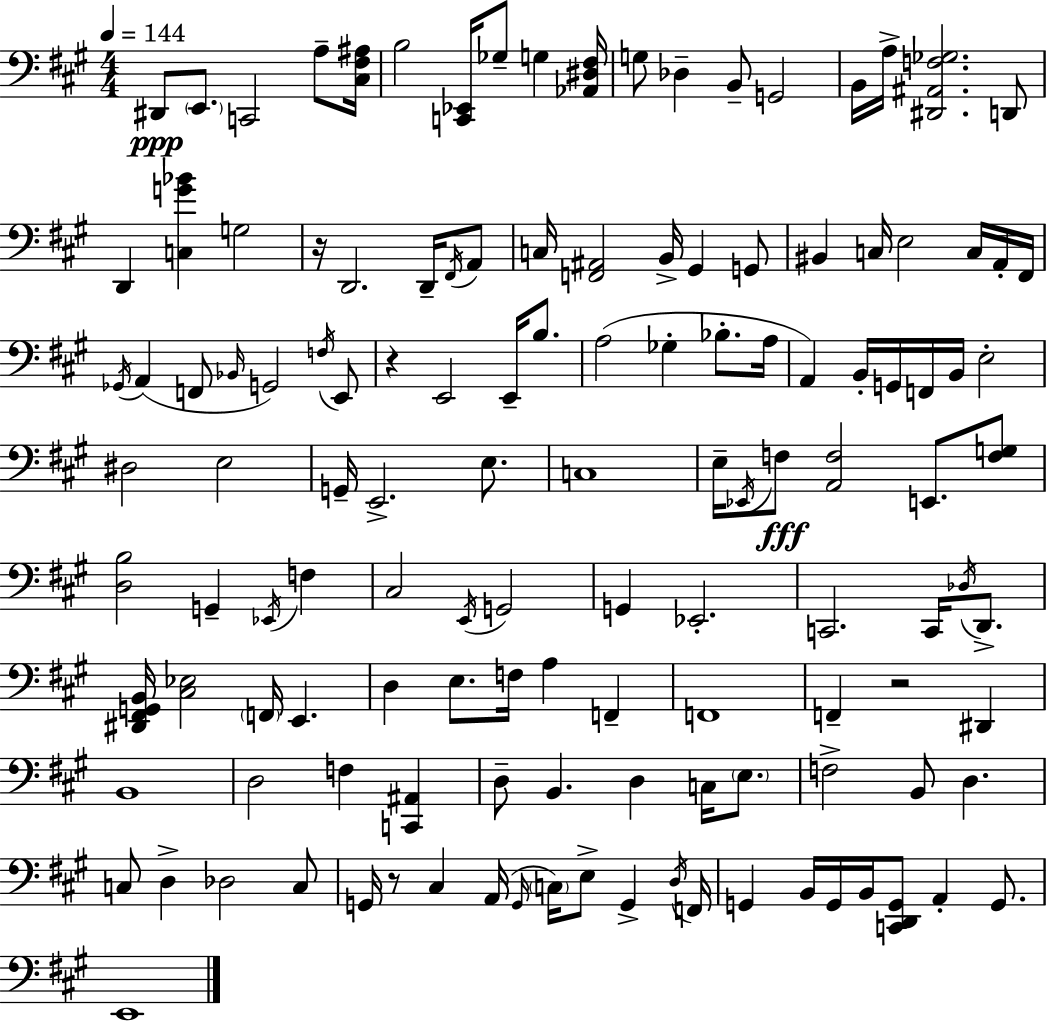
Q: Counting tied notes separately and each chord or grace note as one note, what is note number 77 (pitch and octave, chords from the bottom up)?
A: Eb2